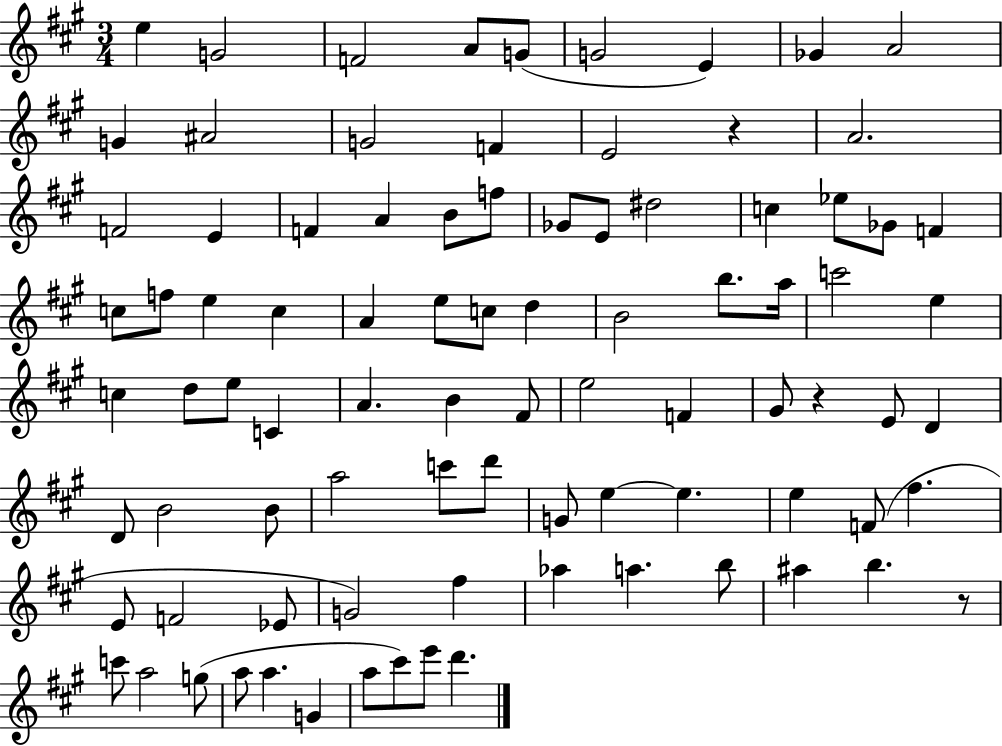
E5/q G4/h F4/h A4/e G4/e G4/h E4/q Gb4/q A4/h G4/q A#4/h G4/h F4/q E4/h R/q A4/h. F4/h E4/q F4/q A4/q B4/e F5/e Gb4/e E4/e D#5/h C5/q Eb5/e Gb4/e F4/q C5/e F5/e E5/q C5/q A4/q E5/e C5/e D5/q B4/h B5/e. A5/s C6/h E5/q C5/q D5/e E5/e C4/q A4/q. B4/q F#4/e E5/h F4/q G#4/e R/q E4/e D4/q D4/e B4/h B4/e A5/h C6/e D6/e G4/e E5/q E5/q. E5/q F4/e F#5/q. E4/e F4/h Eb4/e G4/h F#5/q Ab5/q A5/q. B5/e A#5/q B5/q. R/e C6/e A5/h G5/e A5/e A5/q. G4/q A5/e C#6/e E6/e D6/q.